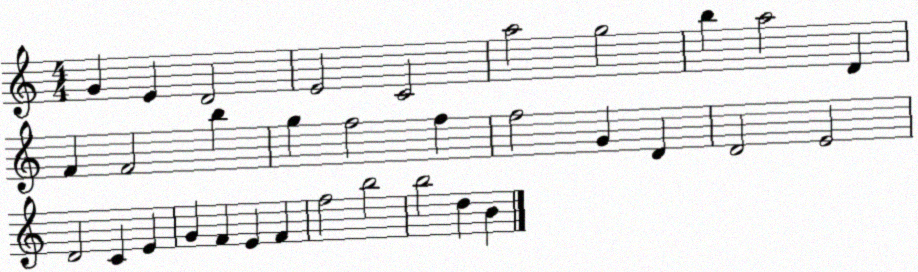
X:1
T:
M:4/4
L:1/8
K:C
G2 E2 D4 | E4 C4 | a4 g4 | b2 a4 D2 |
F2 F4 b2 | g2 f4 f2 | f4 G2 D2 | D4 E4 |
D4 C2 E2 | G2 F2 E2 F2 | f4 b4 | b4 d2 B2 |]